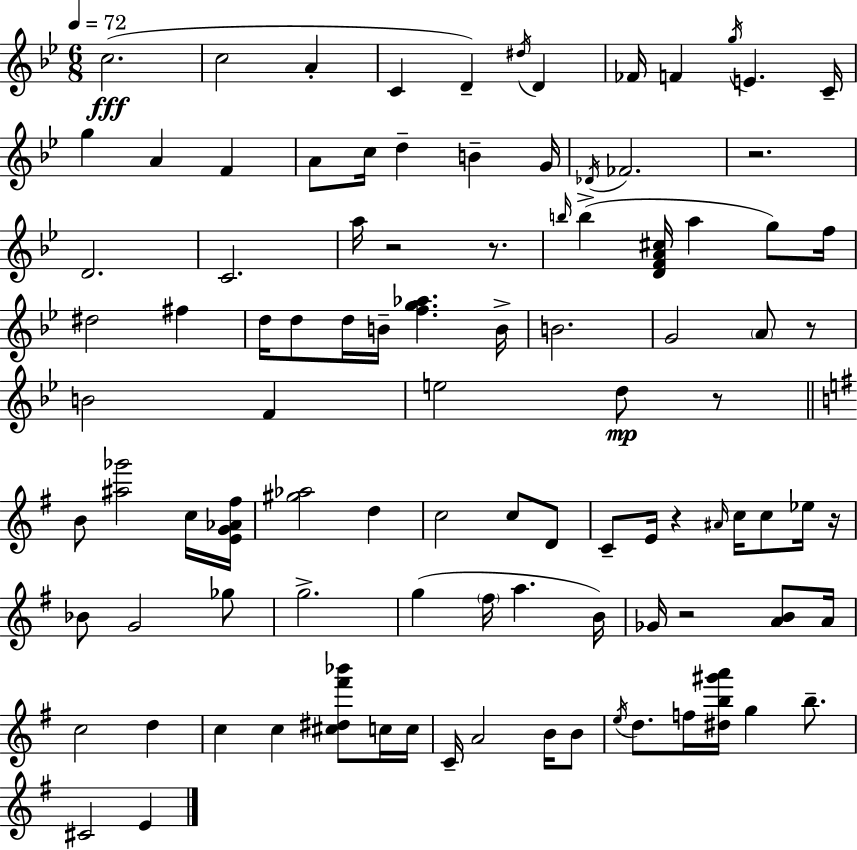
{
  \clef treble
  \numericTimeSignature
  \time 6/8
  \key g \minor
  \tempo 4 = 72
  c''2.(\fff | c''2 a'4-. | c'4 d'4--) \acciaccatura { dis''16 } d'4 | fes'16 f'4 \acciaccatura { g''16 } e'4. c'16-- | \break g''4 a'4 f'4 | a'8 c''16 d''4-- b'4-- g'16 | \acciaccatura { des'16 } fes'2. | r2. | \break d'2. | c'2. | a''16 r2 r8. | \grace { b''16 }( b''4-> <d' f' a' cis''>16 a''4 g''8) f''16 | \break dis''2 fis''4 | d''16 d''8 d''16 b'16-- <f'' g'' aes''>4. b'16-> | b'2. | g'2 \parenthesize a'8 r8 | \break b'2 f'4 | e''2 d''8\mp r8 | \bar "||" \break \key g \major b'8 <ais'' ges'''>2 c''16 <e' g' aes' fis''>16 | <gis'' aes''>2 d''4 | c''2 c''8 d'8 | c'8-- e'16 r4 \grace { ais'16 } c''16 c''8 ees''16 r16 | \break bes'8 g'2 ges''8 | g''2.-> | g''4( \parenthesize fis''16 a''4. b'16) | ges'16 r2 <a' b'>8 a'16 | \break c''2 d''4 | c''4 c''4 <cis'' dis'' fis''' bes'''>8 c''16 c''16 | c'16-- a'2 b'16 b'8 | \acciaccatura { e''16 } d''8. f''16 <dis'' b'' gis''' a'''>16 g''4 b''8.-- | \break cis'2 e'4 | \bar "|."
}